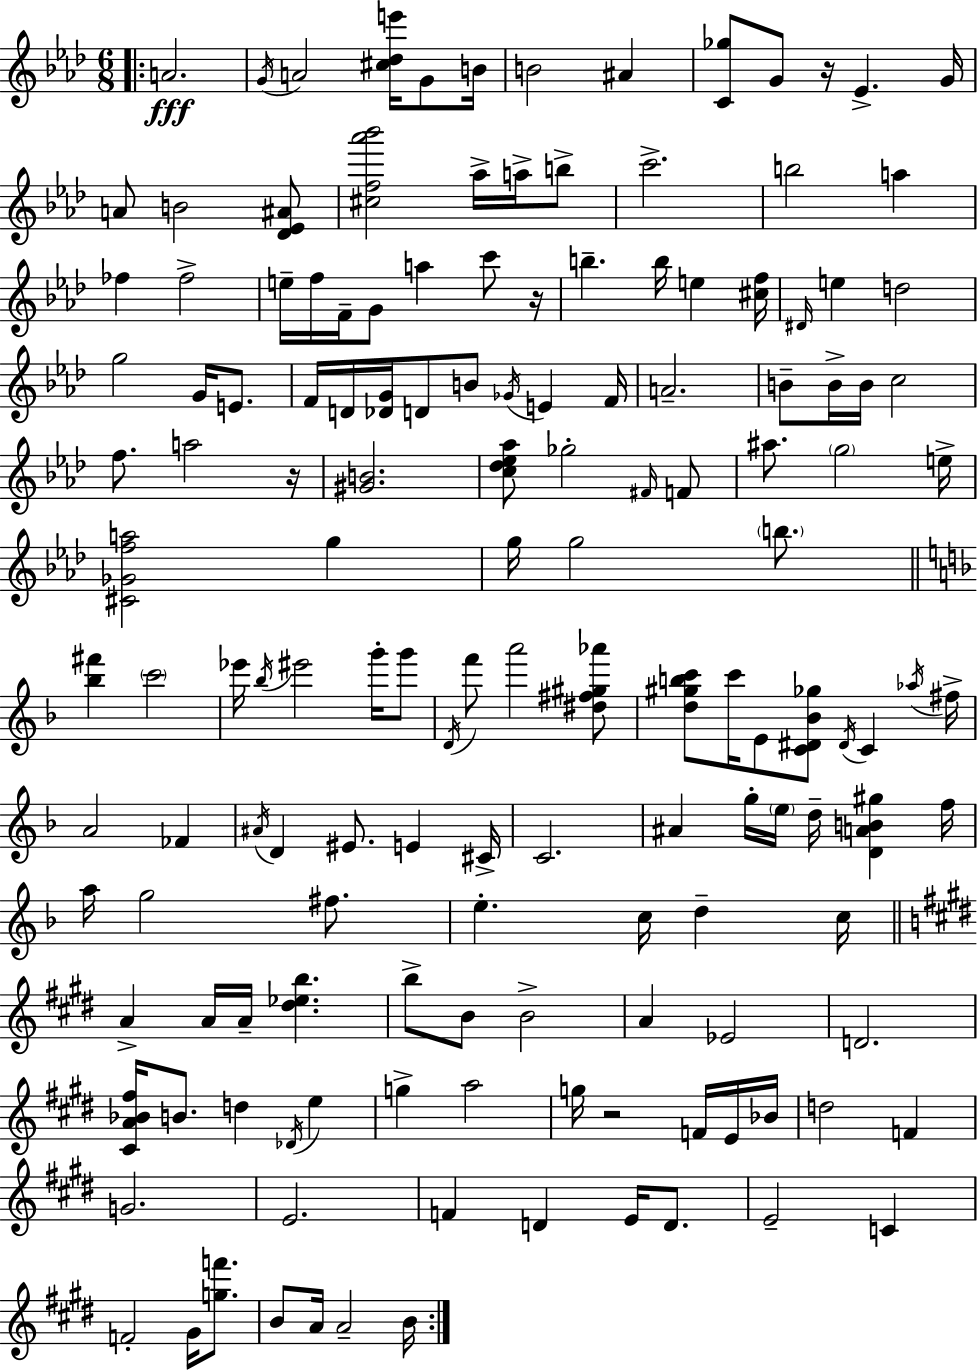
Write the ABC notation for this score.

X:1
T:
M:6/8
L:1/8
K:Ab
|: !fff!=A6 | {/G/2} =A4 [^cd=e']/2 G =B/2 | =B4 ^A2 | [C_g] =G z/2 !accent!E3 =G/2 |
=A =B4 [DE^A] | [^cfa'b']4 !accent!a/2 !accent!=a/2 !accent!=b | !accent!c'6 | =b4 =a2 |
_f2 !accent!_f4 | !tenuto!=e/2 f/2 !tenuto!F/2 G =a2 c' z/2 | !tenuto!=b3 =b/2 =e2 [^cf]/2 | {^D/2} =e2 =d4 |
g4 G/2 =E3/2 | F/2 =D/2 [_DG]/2 =D =B {/_G/2} =E2 F/2 | !tenuto!=A6 | !tenuto!=B !accent!=B/2 =B/2 c4 |
f3/2 =a4 z/2 | [^G=B]6 | [cdea] ._g4 {^F/2} =F | ^a3/2 g4 !accent!=e/2 |
[^C_Gf=a]4 =g2 | g/2 g4 =b3/2 ||
K:Dm
[b^f']2 c'4 | _e'/2 {/b/2} ^e'4 .g'/2 g' | {/D/2} f' a'4 [^d^f^g_a'] | [d^g=bc'] c'/2 E [C^D_B_g] {/^D/2} C2 {/_a/2} !accent!^f/2 |
A4 _F2 | {/^A/2} D2 ^E3/2 =E2 !accent!^C/2 | C6 | ^A2 .g/2 e/2 !tenuto!d/2 [D=A=B^g]2 f/2 |
a/2 g4 ^f3/2 | .e3 c/2 !tenuto!d2 c/2 ||
K:E
!accent!A2 A/2 !tenuto!A/2 [d_eb]3 | !accent!b B !accent!B4 | A2 _E4 | =D6 |
[CA_Bf]/2 =B3/2 =d2 {/_D/2} e2 | !accent!=g2 a4 | =g/2 z4 =F/2 E/2 _B/2 | =d4 =F2 |
=G6 | E6 | =F2 =D2 E/2 =D3/2 | !tenuto!E4 =C2 |
.=F4 G/2 [=g=f']3/2 | B A/2 !tenuto!A4 B/2 :|